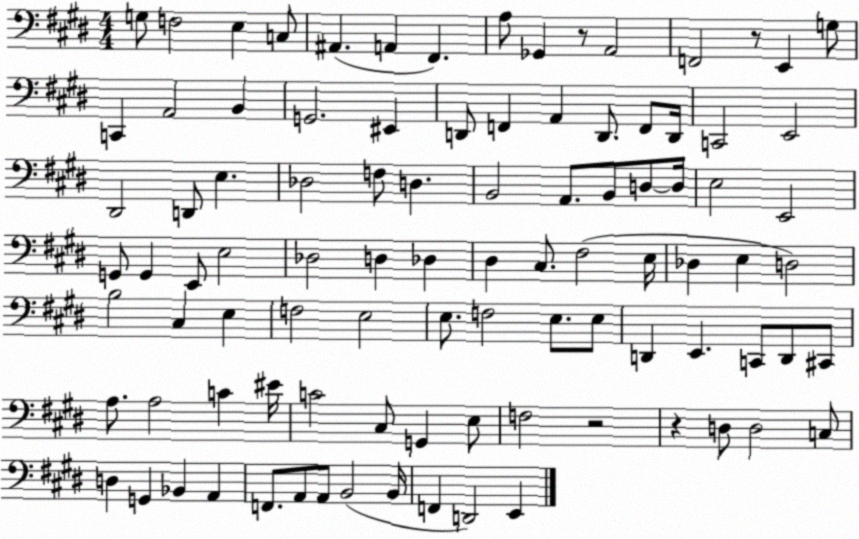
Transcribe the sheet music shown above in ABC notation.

X:1
T:
M:4/4
L:1/8
K:E clef=bass
=G, =F,4 E,2 =C, | (^A,,3 =A,,2 F,,3) | A, _G,,2 z A,,4 | =F,,4 z E,,2 =G, |
=C,,2 A,,4 B,,2 | =G,,6 ^E,,2 | =D,, =F,,2 A,,2 =D,,3/2 =F,, =D,,/2 | =C,,4 E,,4 |
D,,4 =D,, E,3 | _D,4 =F, =D,3 | B,,4 A,,3/2 B,, =D,- =D,/2 | E,4 E,,4 |
=G,, =G,,2 E,, E,4 | _D,4 =D,2 _D,2 | D,2 C,3/2 (F,4 E,/2 | _D,2 E,2 =D,4) |
B,4 C,2 E,2 | =F,4 E,4 | E,3/2 =F,4 E,3/2 E, | =D,,2 E,,3 =C,, =D,, ^C,, |
A,3/2 A,4 =C2 ^E/2 | =C4 ^C, =G,,2 E, | =F,4 z4 | z2 =D, =D,4 =C, |
=D,2 =G,,2 _B,,2 A,,2 | =F,,3/2 A,, A,, (B,,4 B,,/2 | =F,,2 =D,,4) E,,2 |]